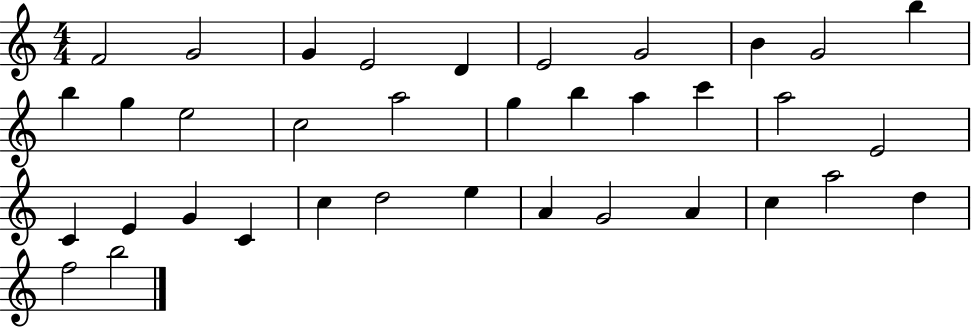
X:1
T:
M:4/4
L:1/8
K:C
F4 G4 | G2 E4 D2 | E4 G4 | B2 G4 b2 |
b2 g2 e4 | c4 a4 | g2 b2 a2 c'2 | a4 E4 |
C2 E2 G2 C2 | c2 d4 e2 | A2 G4 A2 | c2 a4 d2 |
f4 b4 |]